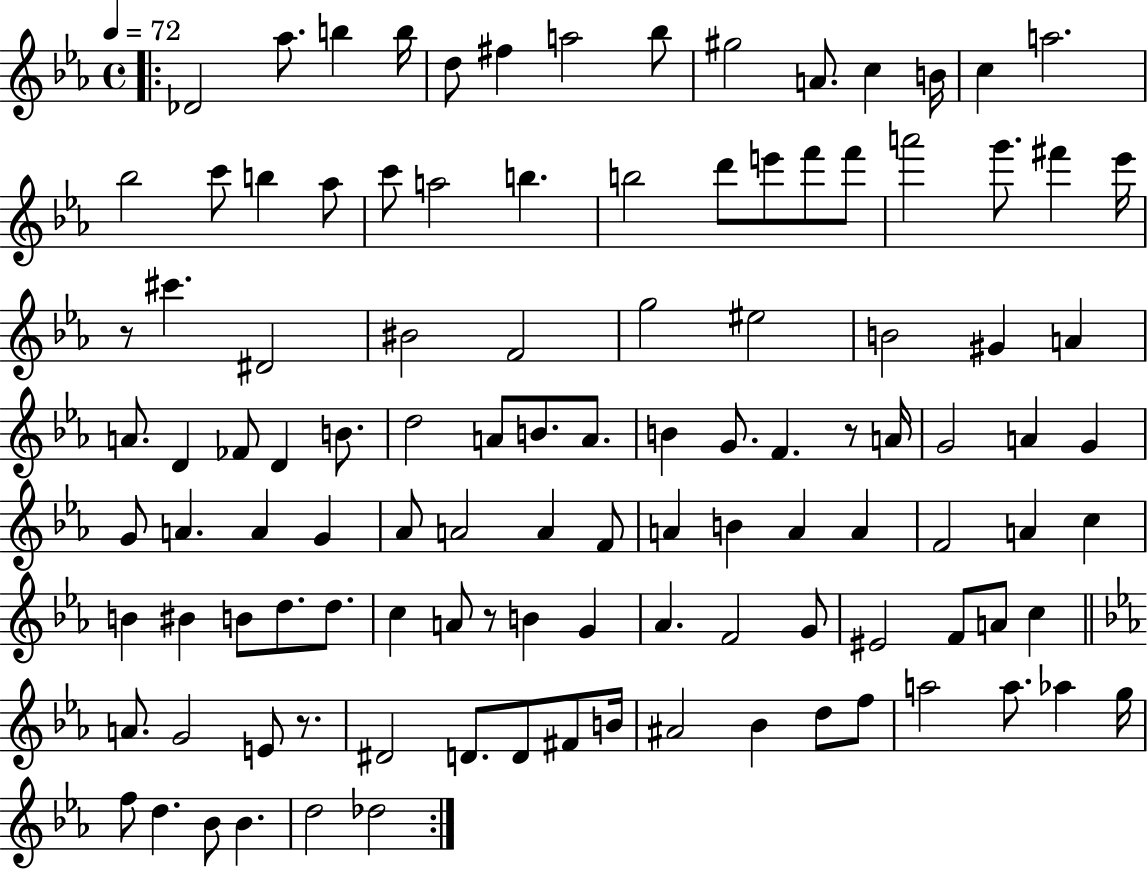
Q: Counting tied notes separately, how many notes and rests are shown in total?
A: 112